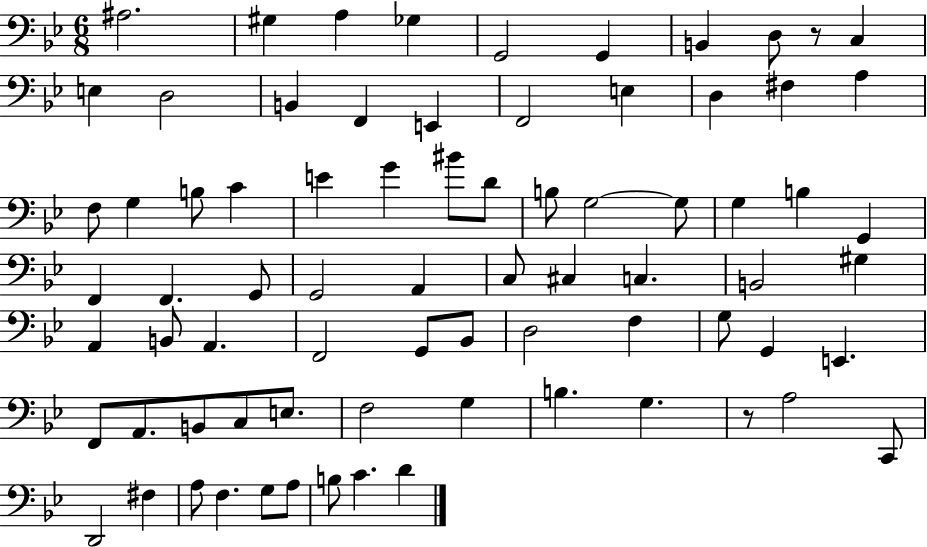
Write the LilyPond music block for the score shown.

{
  \clef bass
  \numericTimeSignature
  \time 6/8
  \key bes \major
  ais2. | gis4 a4 ges4 | g,2 g,4 | b,4 d8 r8 c4 | \break e4 d2 | b,4 f,4 e,4 | f,2 e4 | d4 fis4 a4 | \break f8 g4 b8 c'4 | e'4 g'4 bis'8 d'8 | b8 g2~ g8 | g4 b4 g,4 | \break f,4 f,4. g,8 | g,2 a,4 | c8 cis4 c4. | b,2 gis4 | \break a,4 b,8 a,4. | f,2 g,8 bes,8 | d2 f4 | g8 g,4 e,4. | \break f,8 a,8. b,8 c8 e8. | f2 g4 | b4. g4. | r8 a2 c,8 | \break d,2 fis4 | a8 f4. g8 a8 | b8 c'4. d'4 | \bar "|."
}